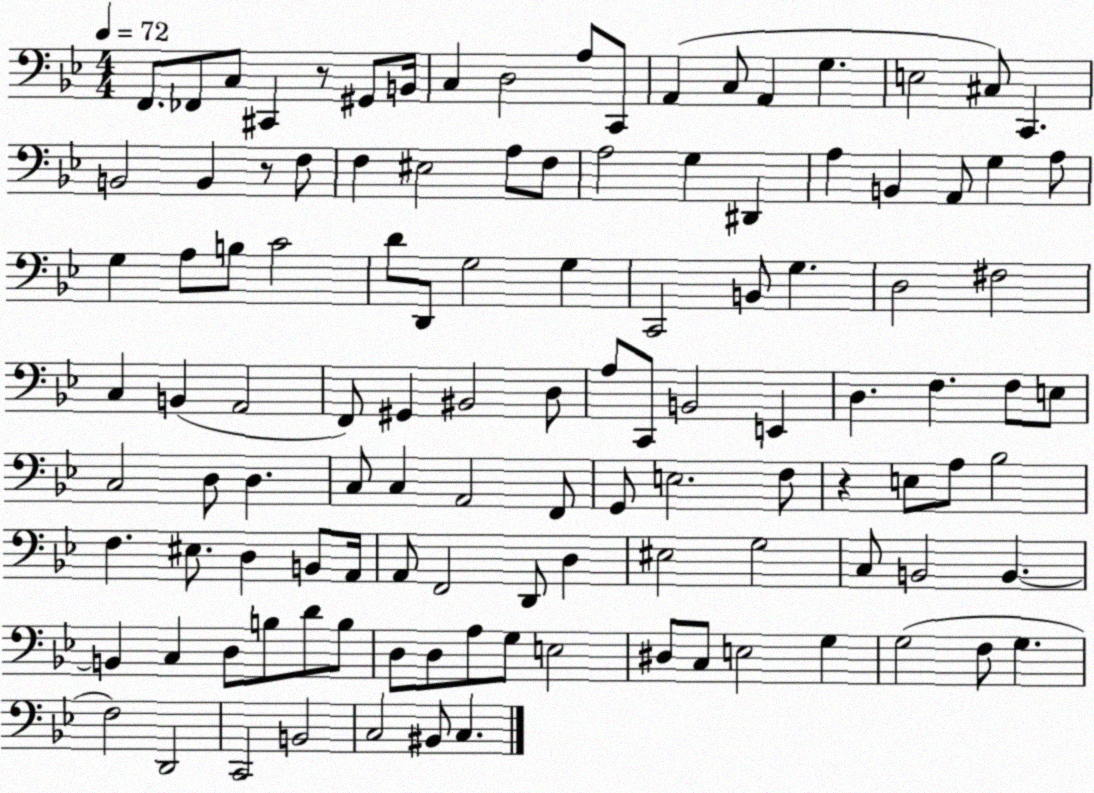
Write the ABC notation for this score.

X:1
T:
M:4/4
L:1/8
Q:1/4=72
K:Bb clef=bass
F,,3/2 _F,, C, ^C,,2 z ^G,, =B,,/2 | C,2 D,4 A, C,, | (A,,2 C, A,,2 G,3 | =E,4 ^C,) =C,,3 |
=B,,4 =B,,2 z F, | F,2 ^E,4 A, F, | A,4 G,2 ^D,,2 | A,2 =B,,2 A,, G,2 A, |
G,2 A, =B, C4 | D D,, G,4 G,2 | C,,4 =B,, G,3 | D,4 ^F,4 |
C,2 (=B,,2 A,,4 | F,,) ^G,,2 ^B,,4 D, | A, C,, =B,,4 =E,,2 | D,3 F,3 F, =E, |
C,4 D, D,3 | C, C,2 A,,4 F,, | G,, =E,6 F, | z2 =E, A, B,4 |
F,3 ^E,3/2 D,2 =B,, A,,/2 | A,, F,,4 D,, D,2 | ^E,4 G,4 | C, =B,,4 =B,,3- |
=B,,2 C,2 D, =B, D =B, | D, D, A, G, =E,4 | ^D, C, =E,4 G,2 | (G,4 F, G,3 |
F,4) D,,4 | C,,4 =B,,4 | C,4 ^B,, C,3 |]